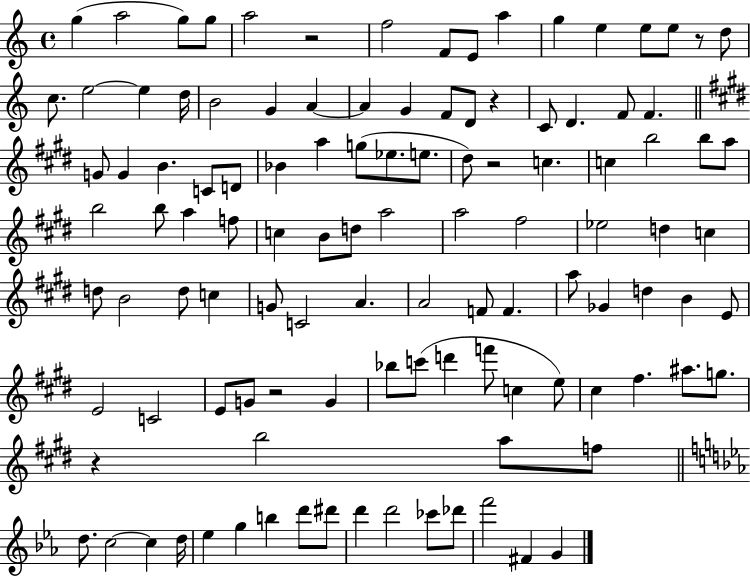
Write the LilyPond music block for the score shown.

{
  \clef treble
  \time 4/4
  \defaultTimeSignature
  \key c \major
  g''4( a''2 g''8) g''8 | a''2 r2 | f''2 f'8 e'8 a''4 | g''4 e''4 e''8 e''8 r8 d''8 | \break c''8. e''2~ e''4 d''16 | b'2 g'4 a'4~ | a'4 g'4 f'8 d'8 r4 | c'8 d'4. f'8 f'4. | \break \bar "||" \break \key e \major g'8 g'4 b'4. c'8 d'8 | bes'4 a''4 g''8( ees''8. e''8. | dis''8) r2 c''4. | c''4 b''2 b''8 a''8 | \break b''2 b''8 a''4 f''8 | c''4 b'8 d''8 a''2 | a''2 fis''2 | ees''2 d''4 c''4 | \break d''8 b'2 d''8 c''4 | g'8 c'2 a'4. | a'2 f'8 f'4. | a''8 ges'4 d''4 b'4 e'8 | \break e'2 c'2 | e'8 g'8 r2 g'4 | bes''8 c'''8( d'''4 f'''8 c''4 e''8) | cis''4 fis''4. ais''8. g''8. | \break r4 b''2 a''8 f''8 | \bar "||" \break \key ees \major d''8. c''2~ c''4 d''16 | ees''4 g''4 b''4 d'''8 dis'''8 | d'''4 d'''2 ces'''8 des'''8 | f'''2 fis'4 g'4 | \break \bar "|."
}